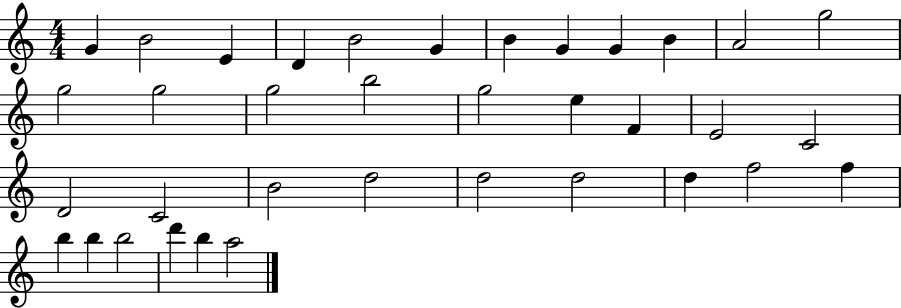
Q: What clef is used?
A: treble